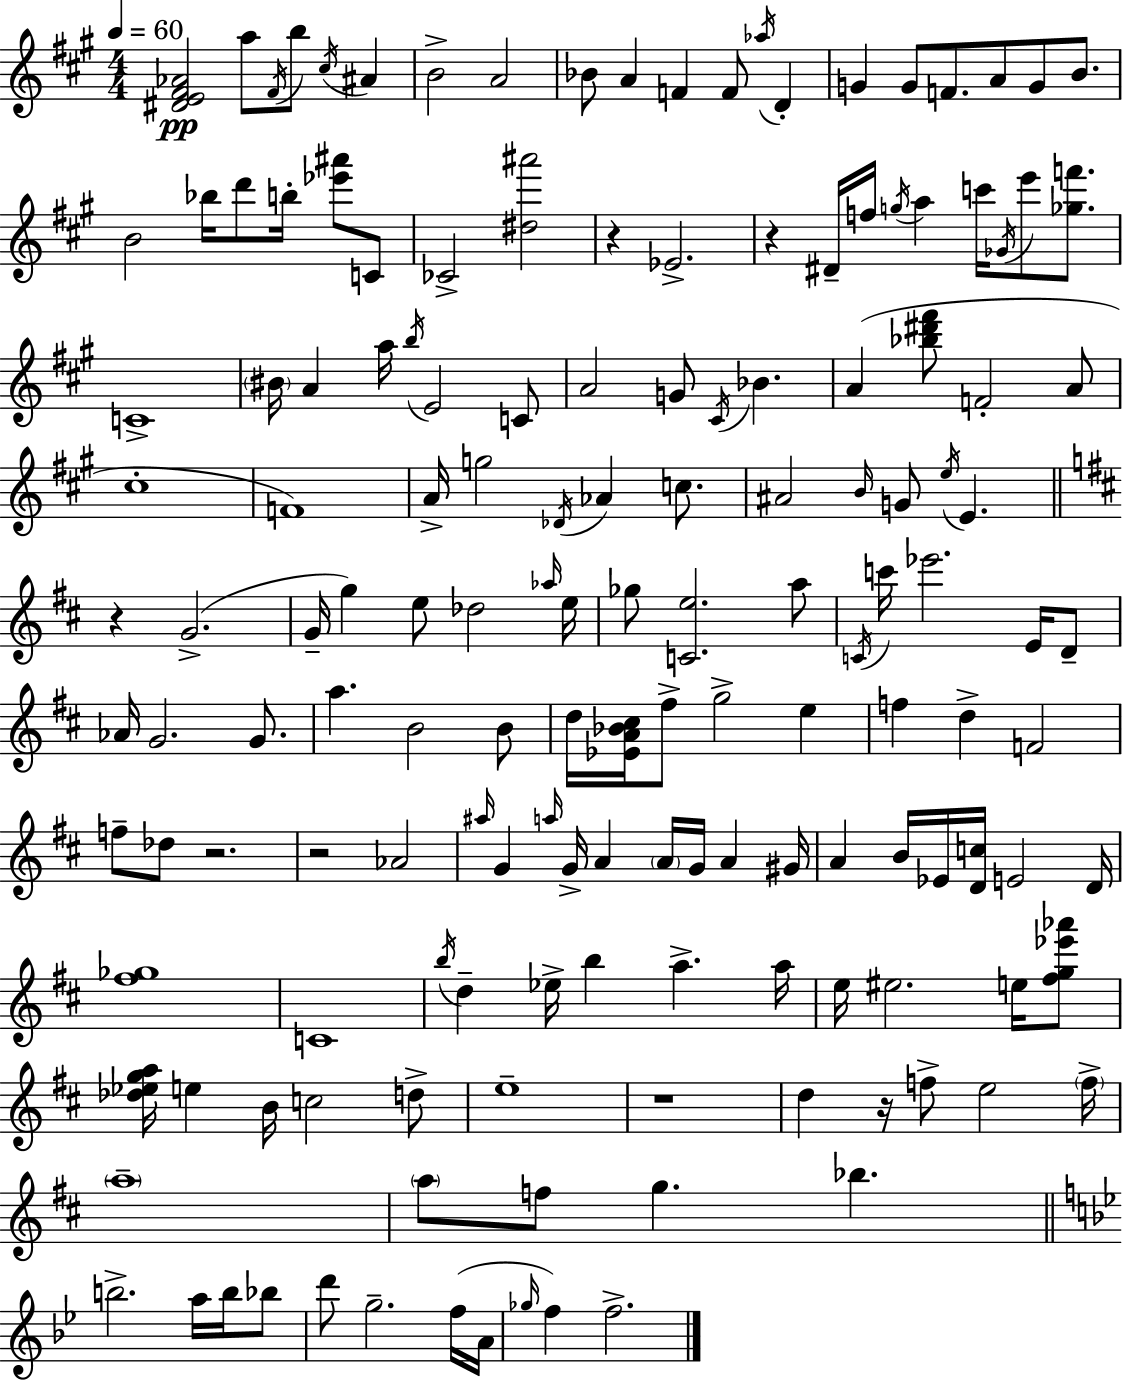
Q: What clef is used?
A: treble